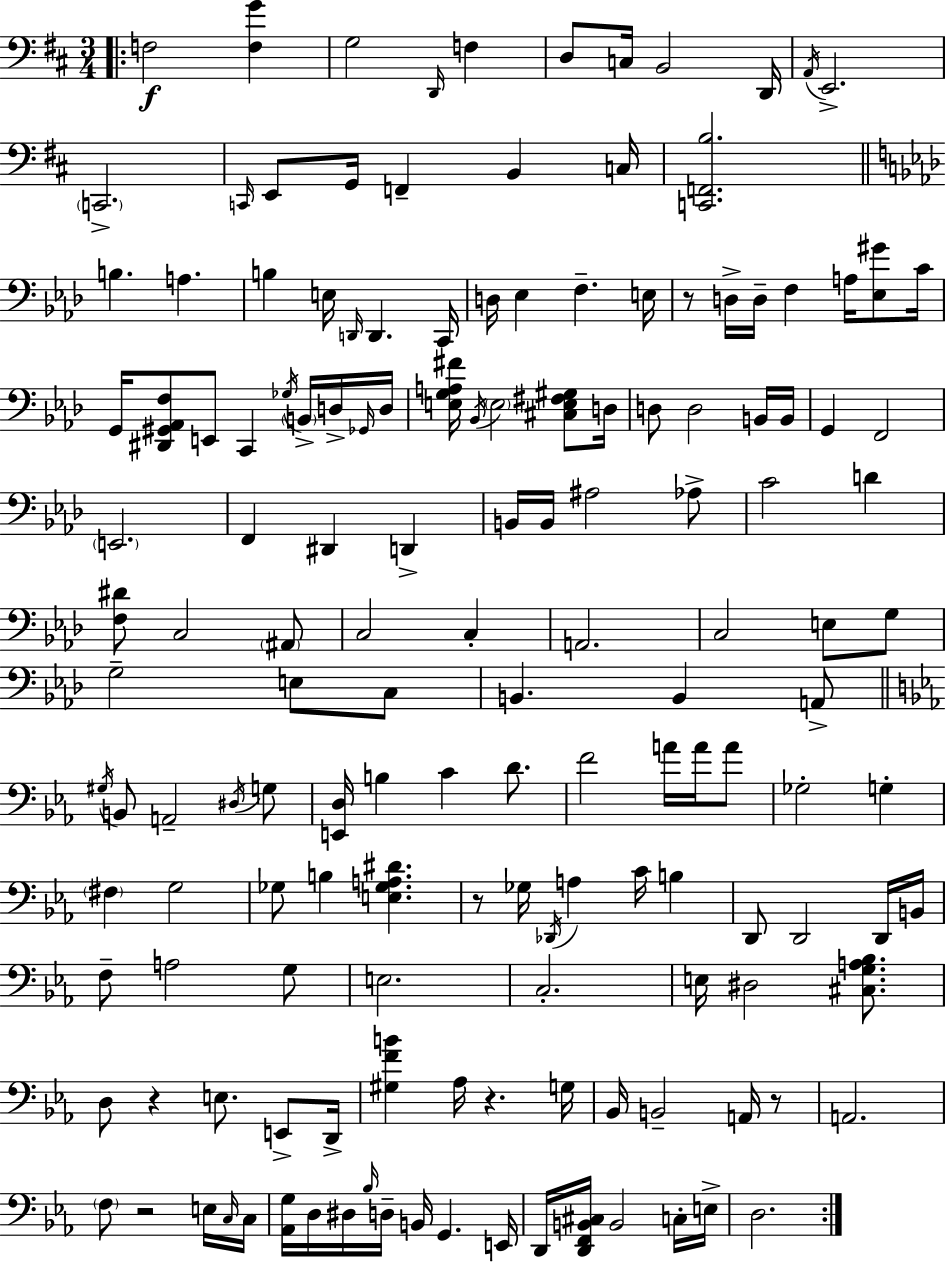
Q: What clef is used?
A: bass